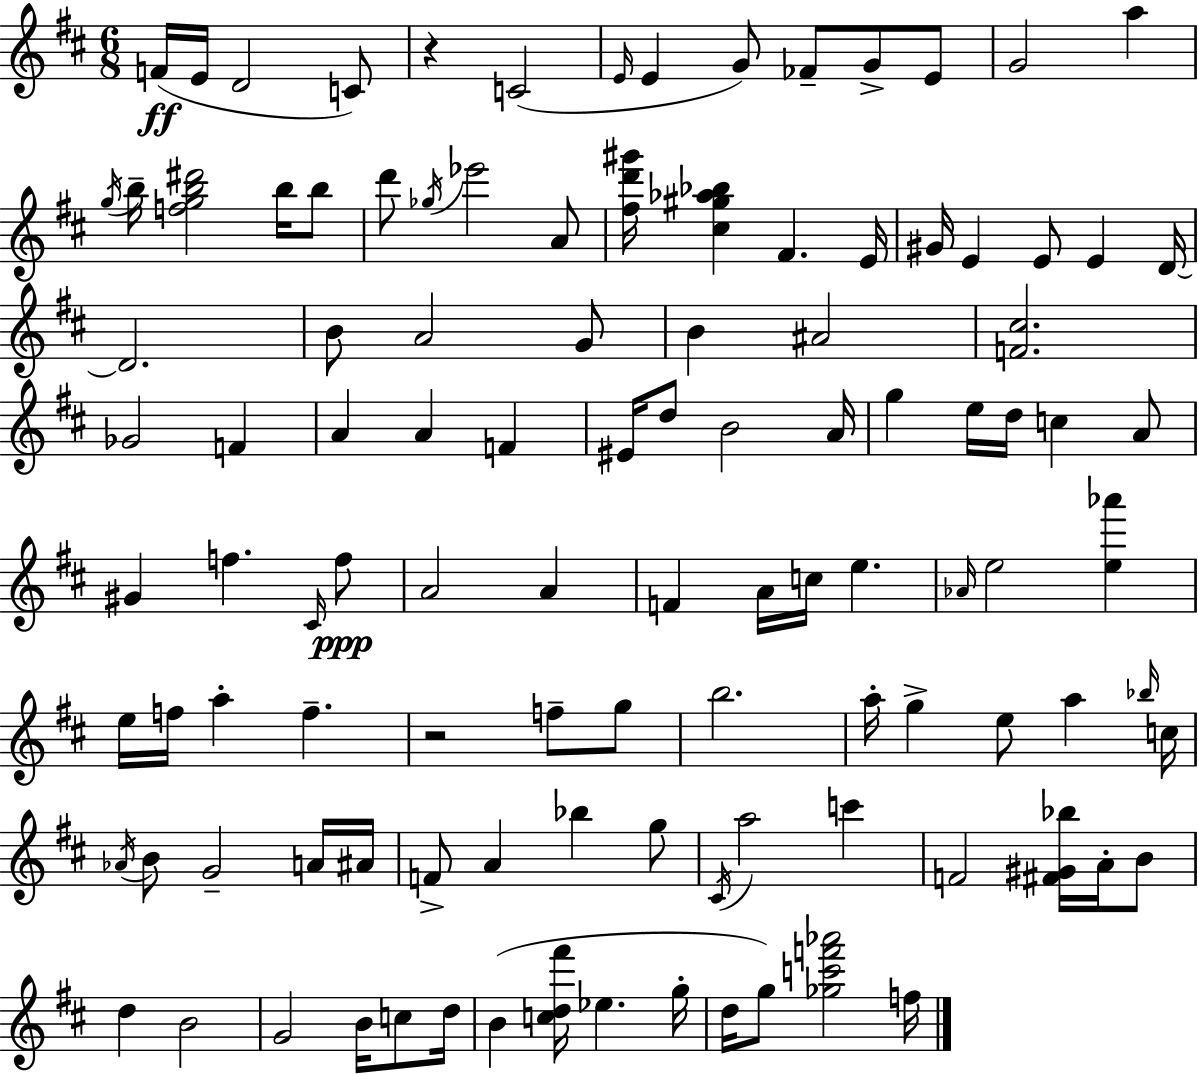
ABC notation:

X:1
T:
M:6/8
L:1/8
K:D
(!ff!=F/2 E/2 D4 =C) | z2 (=C4 | {E/2} E2 G) !tenuto!_F !accent!G E | G4 a2 |
{/g/2} !tenuto!b/2 [=fgb^d']4 b/2 b | d' {/_g/2} _e'4 A | [fd'^g']/2 [c^g_a_b]2 F3 E/2 | ^G/2 E2 E E2 D/2- |
D6 | B A4 G | B2 ^A4 | [=Fc]6 |
_G4 =F2 | A2 A2 =F2 | ^E/2 d B4 A/2 | g2 e/2 d/2 =c2 A |
^G2 =f3 {C/2} !ppp!=f | A4 A2 | =F2 A/2 =c/2 e3 | {_A/2} e4 [e_a']2 |
e/2 =f/2 .a2 !tenuto!=f3 | z4 !tenuto!=f g | b6 | .a/2 !accent!g2 e a2 {_b/2} =c/2 |
{/_A/2} B !tenuto!G4 =A/2 ^A/2 | !accent!=F A2 _b2 g | {/C/2} a4 =c'2 | =F4 [^F^G_b]/2 .A/2 =B |
d2 B4 | G4 B/2 =c d/2 | (B2 [=cdf']/2 _e3 .g/2 | d/2 g) [_g=c'=f'_a']4 =f/2 |]